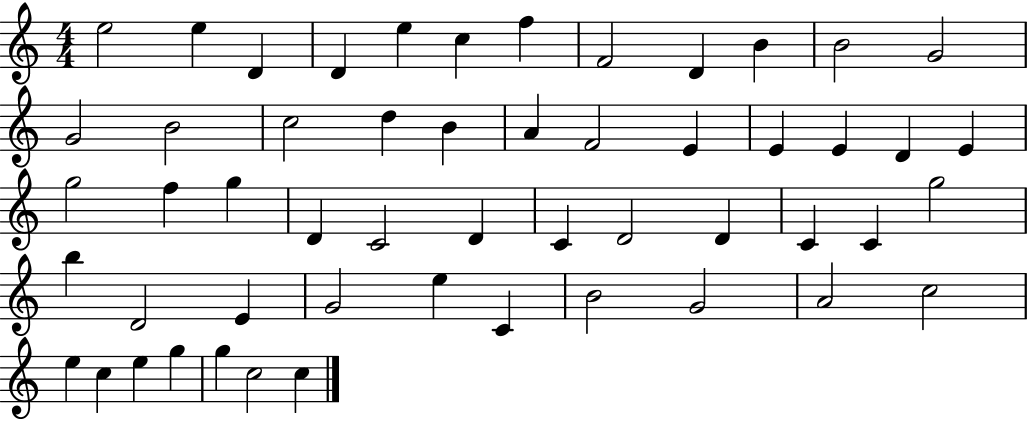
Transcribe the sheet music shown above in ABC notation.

X:1
T:
M:4/4
L:1/8
K:C
e4 e2 D2 | D2 e2 c2 f2 | F4 D2 B2 | B4 G4 |
G4 B4 | c4 d2 B2 | A2 F4 E2 | E2 E2 D2 E2 |
g4 f2 g2 | D2 C4 D2 | C2 D4 D2 | C2 C2 g4 |
b2 D4 E2 | G4 e2 C2 | B4 G4 | A4 c4 |
e2 c2 e2 g2 | g2 c4 c2 |]